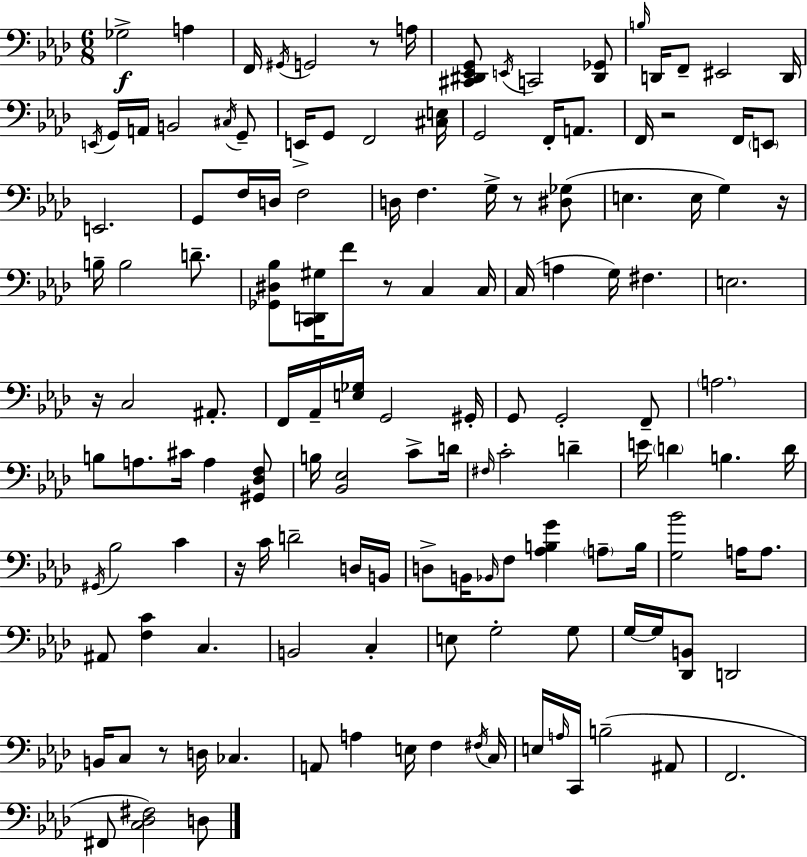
Gb3/h A3/q F2/s {G#2/s} G2/h R/e A3/s [C#2,D#2,Eb2,G2]/e {E2/s} C2/h [D#2,Gb2]/e {B3/s} D2/s F2/e E#2/h D2/s {E2/s} G2/s A2/s B2/h {C#3/s} G2/e E2/s G2/e F2/h [C#3,E3]/s G2/h F2/s A2/e. F2/s R/h F2/s E2/e E2/h. G2/e F3/s D3/s F3/h D3/s F3/q. G3/s R/e [D#3,Gb3]/e E3/q. E3/s G3/q R/s B3/s B3/h D4/e. [Gb2,D#3,Bb3]/e [C2,D2,G#3]/s F4/e R/e C3/q C3/s C3/s A3/q G3/s F#3/q. E3/h. R/s C3/h A#2/e. F2/s Ab2/s [E3,Gb3]/s G2/h G#2/s G2/e G2/h F2/e A3/h. B3/e A3/e. C#4/s A3/q [G#2,Db3,F3]/e B3/s [Bb2,Eb3]/h C4/e D4/s {F#3/s} C4/h D4/q E4/s D4/q B3/q. D4/s {G#2/s} Bb3/h C4/q R/s C4/s D4/h D3/s B2/s D3/e B2/s {Bb2/s} F3/e [Ab3,B3,G4]/q A3/e B3/s [G3,Bb4]/h A3/s A3/e. A#2/e [F3,C4]/q C3/q. B2/h C3/q E3/e G3/h G3/e G3/s G3/s [Db2,B2]/e D2/h B2/s C3/e R/e D3/s Cb3/q. A2/e A3/q E3/s F3/q {F#3/s} C3/s E3/s {A3/s} C2/s B3/h A#2/e F2/h. F#2/e [C3,Db3,F#3]/h D3/e